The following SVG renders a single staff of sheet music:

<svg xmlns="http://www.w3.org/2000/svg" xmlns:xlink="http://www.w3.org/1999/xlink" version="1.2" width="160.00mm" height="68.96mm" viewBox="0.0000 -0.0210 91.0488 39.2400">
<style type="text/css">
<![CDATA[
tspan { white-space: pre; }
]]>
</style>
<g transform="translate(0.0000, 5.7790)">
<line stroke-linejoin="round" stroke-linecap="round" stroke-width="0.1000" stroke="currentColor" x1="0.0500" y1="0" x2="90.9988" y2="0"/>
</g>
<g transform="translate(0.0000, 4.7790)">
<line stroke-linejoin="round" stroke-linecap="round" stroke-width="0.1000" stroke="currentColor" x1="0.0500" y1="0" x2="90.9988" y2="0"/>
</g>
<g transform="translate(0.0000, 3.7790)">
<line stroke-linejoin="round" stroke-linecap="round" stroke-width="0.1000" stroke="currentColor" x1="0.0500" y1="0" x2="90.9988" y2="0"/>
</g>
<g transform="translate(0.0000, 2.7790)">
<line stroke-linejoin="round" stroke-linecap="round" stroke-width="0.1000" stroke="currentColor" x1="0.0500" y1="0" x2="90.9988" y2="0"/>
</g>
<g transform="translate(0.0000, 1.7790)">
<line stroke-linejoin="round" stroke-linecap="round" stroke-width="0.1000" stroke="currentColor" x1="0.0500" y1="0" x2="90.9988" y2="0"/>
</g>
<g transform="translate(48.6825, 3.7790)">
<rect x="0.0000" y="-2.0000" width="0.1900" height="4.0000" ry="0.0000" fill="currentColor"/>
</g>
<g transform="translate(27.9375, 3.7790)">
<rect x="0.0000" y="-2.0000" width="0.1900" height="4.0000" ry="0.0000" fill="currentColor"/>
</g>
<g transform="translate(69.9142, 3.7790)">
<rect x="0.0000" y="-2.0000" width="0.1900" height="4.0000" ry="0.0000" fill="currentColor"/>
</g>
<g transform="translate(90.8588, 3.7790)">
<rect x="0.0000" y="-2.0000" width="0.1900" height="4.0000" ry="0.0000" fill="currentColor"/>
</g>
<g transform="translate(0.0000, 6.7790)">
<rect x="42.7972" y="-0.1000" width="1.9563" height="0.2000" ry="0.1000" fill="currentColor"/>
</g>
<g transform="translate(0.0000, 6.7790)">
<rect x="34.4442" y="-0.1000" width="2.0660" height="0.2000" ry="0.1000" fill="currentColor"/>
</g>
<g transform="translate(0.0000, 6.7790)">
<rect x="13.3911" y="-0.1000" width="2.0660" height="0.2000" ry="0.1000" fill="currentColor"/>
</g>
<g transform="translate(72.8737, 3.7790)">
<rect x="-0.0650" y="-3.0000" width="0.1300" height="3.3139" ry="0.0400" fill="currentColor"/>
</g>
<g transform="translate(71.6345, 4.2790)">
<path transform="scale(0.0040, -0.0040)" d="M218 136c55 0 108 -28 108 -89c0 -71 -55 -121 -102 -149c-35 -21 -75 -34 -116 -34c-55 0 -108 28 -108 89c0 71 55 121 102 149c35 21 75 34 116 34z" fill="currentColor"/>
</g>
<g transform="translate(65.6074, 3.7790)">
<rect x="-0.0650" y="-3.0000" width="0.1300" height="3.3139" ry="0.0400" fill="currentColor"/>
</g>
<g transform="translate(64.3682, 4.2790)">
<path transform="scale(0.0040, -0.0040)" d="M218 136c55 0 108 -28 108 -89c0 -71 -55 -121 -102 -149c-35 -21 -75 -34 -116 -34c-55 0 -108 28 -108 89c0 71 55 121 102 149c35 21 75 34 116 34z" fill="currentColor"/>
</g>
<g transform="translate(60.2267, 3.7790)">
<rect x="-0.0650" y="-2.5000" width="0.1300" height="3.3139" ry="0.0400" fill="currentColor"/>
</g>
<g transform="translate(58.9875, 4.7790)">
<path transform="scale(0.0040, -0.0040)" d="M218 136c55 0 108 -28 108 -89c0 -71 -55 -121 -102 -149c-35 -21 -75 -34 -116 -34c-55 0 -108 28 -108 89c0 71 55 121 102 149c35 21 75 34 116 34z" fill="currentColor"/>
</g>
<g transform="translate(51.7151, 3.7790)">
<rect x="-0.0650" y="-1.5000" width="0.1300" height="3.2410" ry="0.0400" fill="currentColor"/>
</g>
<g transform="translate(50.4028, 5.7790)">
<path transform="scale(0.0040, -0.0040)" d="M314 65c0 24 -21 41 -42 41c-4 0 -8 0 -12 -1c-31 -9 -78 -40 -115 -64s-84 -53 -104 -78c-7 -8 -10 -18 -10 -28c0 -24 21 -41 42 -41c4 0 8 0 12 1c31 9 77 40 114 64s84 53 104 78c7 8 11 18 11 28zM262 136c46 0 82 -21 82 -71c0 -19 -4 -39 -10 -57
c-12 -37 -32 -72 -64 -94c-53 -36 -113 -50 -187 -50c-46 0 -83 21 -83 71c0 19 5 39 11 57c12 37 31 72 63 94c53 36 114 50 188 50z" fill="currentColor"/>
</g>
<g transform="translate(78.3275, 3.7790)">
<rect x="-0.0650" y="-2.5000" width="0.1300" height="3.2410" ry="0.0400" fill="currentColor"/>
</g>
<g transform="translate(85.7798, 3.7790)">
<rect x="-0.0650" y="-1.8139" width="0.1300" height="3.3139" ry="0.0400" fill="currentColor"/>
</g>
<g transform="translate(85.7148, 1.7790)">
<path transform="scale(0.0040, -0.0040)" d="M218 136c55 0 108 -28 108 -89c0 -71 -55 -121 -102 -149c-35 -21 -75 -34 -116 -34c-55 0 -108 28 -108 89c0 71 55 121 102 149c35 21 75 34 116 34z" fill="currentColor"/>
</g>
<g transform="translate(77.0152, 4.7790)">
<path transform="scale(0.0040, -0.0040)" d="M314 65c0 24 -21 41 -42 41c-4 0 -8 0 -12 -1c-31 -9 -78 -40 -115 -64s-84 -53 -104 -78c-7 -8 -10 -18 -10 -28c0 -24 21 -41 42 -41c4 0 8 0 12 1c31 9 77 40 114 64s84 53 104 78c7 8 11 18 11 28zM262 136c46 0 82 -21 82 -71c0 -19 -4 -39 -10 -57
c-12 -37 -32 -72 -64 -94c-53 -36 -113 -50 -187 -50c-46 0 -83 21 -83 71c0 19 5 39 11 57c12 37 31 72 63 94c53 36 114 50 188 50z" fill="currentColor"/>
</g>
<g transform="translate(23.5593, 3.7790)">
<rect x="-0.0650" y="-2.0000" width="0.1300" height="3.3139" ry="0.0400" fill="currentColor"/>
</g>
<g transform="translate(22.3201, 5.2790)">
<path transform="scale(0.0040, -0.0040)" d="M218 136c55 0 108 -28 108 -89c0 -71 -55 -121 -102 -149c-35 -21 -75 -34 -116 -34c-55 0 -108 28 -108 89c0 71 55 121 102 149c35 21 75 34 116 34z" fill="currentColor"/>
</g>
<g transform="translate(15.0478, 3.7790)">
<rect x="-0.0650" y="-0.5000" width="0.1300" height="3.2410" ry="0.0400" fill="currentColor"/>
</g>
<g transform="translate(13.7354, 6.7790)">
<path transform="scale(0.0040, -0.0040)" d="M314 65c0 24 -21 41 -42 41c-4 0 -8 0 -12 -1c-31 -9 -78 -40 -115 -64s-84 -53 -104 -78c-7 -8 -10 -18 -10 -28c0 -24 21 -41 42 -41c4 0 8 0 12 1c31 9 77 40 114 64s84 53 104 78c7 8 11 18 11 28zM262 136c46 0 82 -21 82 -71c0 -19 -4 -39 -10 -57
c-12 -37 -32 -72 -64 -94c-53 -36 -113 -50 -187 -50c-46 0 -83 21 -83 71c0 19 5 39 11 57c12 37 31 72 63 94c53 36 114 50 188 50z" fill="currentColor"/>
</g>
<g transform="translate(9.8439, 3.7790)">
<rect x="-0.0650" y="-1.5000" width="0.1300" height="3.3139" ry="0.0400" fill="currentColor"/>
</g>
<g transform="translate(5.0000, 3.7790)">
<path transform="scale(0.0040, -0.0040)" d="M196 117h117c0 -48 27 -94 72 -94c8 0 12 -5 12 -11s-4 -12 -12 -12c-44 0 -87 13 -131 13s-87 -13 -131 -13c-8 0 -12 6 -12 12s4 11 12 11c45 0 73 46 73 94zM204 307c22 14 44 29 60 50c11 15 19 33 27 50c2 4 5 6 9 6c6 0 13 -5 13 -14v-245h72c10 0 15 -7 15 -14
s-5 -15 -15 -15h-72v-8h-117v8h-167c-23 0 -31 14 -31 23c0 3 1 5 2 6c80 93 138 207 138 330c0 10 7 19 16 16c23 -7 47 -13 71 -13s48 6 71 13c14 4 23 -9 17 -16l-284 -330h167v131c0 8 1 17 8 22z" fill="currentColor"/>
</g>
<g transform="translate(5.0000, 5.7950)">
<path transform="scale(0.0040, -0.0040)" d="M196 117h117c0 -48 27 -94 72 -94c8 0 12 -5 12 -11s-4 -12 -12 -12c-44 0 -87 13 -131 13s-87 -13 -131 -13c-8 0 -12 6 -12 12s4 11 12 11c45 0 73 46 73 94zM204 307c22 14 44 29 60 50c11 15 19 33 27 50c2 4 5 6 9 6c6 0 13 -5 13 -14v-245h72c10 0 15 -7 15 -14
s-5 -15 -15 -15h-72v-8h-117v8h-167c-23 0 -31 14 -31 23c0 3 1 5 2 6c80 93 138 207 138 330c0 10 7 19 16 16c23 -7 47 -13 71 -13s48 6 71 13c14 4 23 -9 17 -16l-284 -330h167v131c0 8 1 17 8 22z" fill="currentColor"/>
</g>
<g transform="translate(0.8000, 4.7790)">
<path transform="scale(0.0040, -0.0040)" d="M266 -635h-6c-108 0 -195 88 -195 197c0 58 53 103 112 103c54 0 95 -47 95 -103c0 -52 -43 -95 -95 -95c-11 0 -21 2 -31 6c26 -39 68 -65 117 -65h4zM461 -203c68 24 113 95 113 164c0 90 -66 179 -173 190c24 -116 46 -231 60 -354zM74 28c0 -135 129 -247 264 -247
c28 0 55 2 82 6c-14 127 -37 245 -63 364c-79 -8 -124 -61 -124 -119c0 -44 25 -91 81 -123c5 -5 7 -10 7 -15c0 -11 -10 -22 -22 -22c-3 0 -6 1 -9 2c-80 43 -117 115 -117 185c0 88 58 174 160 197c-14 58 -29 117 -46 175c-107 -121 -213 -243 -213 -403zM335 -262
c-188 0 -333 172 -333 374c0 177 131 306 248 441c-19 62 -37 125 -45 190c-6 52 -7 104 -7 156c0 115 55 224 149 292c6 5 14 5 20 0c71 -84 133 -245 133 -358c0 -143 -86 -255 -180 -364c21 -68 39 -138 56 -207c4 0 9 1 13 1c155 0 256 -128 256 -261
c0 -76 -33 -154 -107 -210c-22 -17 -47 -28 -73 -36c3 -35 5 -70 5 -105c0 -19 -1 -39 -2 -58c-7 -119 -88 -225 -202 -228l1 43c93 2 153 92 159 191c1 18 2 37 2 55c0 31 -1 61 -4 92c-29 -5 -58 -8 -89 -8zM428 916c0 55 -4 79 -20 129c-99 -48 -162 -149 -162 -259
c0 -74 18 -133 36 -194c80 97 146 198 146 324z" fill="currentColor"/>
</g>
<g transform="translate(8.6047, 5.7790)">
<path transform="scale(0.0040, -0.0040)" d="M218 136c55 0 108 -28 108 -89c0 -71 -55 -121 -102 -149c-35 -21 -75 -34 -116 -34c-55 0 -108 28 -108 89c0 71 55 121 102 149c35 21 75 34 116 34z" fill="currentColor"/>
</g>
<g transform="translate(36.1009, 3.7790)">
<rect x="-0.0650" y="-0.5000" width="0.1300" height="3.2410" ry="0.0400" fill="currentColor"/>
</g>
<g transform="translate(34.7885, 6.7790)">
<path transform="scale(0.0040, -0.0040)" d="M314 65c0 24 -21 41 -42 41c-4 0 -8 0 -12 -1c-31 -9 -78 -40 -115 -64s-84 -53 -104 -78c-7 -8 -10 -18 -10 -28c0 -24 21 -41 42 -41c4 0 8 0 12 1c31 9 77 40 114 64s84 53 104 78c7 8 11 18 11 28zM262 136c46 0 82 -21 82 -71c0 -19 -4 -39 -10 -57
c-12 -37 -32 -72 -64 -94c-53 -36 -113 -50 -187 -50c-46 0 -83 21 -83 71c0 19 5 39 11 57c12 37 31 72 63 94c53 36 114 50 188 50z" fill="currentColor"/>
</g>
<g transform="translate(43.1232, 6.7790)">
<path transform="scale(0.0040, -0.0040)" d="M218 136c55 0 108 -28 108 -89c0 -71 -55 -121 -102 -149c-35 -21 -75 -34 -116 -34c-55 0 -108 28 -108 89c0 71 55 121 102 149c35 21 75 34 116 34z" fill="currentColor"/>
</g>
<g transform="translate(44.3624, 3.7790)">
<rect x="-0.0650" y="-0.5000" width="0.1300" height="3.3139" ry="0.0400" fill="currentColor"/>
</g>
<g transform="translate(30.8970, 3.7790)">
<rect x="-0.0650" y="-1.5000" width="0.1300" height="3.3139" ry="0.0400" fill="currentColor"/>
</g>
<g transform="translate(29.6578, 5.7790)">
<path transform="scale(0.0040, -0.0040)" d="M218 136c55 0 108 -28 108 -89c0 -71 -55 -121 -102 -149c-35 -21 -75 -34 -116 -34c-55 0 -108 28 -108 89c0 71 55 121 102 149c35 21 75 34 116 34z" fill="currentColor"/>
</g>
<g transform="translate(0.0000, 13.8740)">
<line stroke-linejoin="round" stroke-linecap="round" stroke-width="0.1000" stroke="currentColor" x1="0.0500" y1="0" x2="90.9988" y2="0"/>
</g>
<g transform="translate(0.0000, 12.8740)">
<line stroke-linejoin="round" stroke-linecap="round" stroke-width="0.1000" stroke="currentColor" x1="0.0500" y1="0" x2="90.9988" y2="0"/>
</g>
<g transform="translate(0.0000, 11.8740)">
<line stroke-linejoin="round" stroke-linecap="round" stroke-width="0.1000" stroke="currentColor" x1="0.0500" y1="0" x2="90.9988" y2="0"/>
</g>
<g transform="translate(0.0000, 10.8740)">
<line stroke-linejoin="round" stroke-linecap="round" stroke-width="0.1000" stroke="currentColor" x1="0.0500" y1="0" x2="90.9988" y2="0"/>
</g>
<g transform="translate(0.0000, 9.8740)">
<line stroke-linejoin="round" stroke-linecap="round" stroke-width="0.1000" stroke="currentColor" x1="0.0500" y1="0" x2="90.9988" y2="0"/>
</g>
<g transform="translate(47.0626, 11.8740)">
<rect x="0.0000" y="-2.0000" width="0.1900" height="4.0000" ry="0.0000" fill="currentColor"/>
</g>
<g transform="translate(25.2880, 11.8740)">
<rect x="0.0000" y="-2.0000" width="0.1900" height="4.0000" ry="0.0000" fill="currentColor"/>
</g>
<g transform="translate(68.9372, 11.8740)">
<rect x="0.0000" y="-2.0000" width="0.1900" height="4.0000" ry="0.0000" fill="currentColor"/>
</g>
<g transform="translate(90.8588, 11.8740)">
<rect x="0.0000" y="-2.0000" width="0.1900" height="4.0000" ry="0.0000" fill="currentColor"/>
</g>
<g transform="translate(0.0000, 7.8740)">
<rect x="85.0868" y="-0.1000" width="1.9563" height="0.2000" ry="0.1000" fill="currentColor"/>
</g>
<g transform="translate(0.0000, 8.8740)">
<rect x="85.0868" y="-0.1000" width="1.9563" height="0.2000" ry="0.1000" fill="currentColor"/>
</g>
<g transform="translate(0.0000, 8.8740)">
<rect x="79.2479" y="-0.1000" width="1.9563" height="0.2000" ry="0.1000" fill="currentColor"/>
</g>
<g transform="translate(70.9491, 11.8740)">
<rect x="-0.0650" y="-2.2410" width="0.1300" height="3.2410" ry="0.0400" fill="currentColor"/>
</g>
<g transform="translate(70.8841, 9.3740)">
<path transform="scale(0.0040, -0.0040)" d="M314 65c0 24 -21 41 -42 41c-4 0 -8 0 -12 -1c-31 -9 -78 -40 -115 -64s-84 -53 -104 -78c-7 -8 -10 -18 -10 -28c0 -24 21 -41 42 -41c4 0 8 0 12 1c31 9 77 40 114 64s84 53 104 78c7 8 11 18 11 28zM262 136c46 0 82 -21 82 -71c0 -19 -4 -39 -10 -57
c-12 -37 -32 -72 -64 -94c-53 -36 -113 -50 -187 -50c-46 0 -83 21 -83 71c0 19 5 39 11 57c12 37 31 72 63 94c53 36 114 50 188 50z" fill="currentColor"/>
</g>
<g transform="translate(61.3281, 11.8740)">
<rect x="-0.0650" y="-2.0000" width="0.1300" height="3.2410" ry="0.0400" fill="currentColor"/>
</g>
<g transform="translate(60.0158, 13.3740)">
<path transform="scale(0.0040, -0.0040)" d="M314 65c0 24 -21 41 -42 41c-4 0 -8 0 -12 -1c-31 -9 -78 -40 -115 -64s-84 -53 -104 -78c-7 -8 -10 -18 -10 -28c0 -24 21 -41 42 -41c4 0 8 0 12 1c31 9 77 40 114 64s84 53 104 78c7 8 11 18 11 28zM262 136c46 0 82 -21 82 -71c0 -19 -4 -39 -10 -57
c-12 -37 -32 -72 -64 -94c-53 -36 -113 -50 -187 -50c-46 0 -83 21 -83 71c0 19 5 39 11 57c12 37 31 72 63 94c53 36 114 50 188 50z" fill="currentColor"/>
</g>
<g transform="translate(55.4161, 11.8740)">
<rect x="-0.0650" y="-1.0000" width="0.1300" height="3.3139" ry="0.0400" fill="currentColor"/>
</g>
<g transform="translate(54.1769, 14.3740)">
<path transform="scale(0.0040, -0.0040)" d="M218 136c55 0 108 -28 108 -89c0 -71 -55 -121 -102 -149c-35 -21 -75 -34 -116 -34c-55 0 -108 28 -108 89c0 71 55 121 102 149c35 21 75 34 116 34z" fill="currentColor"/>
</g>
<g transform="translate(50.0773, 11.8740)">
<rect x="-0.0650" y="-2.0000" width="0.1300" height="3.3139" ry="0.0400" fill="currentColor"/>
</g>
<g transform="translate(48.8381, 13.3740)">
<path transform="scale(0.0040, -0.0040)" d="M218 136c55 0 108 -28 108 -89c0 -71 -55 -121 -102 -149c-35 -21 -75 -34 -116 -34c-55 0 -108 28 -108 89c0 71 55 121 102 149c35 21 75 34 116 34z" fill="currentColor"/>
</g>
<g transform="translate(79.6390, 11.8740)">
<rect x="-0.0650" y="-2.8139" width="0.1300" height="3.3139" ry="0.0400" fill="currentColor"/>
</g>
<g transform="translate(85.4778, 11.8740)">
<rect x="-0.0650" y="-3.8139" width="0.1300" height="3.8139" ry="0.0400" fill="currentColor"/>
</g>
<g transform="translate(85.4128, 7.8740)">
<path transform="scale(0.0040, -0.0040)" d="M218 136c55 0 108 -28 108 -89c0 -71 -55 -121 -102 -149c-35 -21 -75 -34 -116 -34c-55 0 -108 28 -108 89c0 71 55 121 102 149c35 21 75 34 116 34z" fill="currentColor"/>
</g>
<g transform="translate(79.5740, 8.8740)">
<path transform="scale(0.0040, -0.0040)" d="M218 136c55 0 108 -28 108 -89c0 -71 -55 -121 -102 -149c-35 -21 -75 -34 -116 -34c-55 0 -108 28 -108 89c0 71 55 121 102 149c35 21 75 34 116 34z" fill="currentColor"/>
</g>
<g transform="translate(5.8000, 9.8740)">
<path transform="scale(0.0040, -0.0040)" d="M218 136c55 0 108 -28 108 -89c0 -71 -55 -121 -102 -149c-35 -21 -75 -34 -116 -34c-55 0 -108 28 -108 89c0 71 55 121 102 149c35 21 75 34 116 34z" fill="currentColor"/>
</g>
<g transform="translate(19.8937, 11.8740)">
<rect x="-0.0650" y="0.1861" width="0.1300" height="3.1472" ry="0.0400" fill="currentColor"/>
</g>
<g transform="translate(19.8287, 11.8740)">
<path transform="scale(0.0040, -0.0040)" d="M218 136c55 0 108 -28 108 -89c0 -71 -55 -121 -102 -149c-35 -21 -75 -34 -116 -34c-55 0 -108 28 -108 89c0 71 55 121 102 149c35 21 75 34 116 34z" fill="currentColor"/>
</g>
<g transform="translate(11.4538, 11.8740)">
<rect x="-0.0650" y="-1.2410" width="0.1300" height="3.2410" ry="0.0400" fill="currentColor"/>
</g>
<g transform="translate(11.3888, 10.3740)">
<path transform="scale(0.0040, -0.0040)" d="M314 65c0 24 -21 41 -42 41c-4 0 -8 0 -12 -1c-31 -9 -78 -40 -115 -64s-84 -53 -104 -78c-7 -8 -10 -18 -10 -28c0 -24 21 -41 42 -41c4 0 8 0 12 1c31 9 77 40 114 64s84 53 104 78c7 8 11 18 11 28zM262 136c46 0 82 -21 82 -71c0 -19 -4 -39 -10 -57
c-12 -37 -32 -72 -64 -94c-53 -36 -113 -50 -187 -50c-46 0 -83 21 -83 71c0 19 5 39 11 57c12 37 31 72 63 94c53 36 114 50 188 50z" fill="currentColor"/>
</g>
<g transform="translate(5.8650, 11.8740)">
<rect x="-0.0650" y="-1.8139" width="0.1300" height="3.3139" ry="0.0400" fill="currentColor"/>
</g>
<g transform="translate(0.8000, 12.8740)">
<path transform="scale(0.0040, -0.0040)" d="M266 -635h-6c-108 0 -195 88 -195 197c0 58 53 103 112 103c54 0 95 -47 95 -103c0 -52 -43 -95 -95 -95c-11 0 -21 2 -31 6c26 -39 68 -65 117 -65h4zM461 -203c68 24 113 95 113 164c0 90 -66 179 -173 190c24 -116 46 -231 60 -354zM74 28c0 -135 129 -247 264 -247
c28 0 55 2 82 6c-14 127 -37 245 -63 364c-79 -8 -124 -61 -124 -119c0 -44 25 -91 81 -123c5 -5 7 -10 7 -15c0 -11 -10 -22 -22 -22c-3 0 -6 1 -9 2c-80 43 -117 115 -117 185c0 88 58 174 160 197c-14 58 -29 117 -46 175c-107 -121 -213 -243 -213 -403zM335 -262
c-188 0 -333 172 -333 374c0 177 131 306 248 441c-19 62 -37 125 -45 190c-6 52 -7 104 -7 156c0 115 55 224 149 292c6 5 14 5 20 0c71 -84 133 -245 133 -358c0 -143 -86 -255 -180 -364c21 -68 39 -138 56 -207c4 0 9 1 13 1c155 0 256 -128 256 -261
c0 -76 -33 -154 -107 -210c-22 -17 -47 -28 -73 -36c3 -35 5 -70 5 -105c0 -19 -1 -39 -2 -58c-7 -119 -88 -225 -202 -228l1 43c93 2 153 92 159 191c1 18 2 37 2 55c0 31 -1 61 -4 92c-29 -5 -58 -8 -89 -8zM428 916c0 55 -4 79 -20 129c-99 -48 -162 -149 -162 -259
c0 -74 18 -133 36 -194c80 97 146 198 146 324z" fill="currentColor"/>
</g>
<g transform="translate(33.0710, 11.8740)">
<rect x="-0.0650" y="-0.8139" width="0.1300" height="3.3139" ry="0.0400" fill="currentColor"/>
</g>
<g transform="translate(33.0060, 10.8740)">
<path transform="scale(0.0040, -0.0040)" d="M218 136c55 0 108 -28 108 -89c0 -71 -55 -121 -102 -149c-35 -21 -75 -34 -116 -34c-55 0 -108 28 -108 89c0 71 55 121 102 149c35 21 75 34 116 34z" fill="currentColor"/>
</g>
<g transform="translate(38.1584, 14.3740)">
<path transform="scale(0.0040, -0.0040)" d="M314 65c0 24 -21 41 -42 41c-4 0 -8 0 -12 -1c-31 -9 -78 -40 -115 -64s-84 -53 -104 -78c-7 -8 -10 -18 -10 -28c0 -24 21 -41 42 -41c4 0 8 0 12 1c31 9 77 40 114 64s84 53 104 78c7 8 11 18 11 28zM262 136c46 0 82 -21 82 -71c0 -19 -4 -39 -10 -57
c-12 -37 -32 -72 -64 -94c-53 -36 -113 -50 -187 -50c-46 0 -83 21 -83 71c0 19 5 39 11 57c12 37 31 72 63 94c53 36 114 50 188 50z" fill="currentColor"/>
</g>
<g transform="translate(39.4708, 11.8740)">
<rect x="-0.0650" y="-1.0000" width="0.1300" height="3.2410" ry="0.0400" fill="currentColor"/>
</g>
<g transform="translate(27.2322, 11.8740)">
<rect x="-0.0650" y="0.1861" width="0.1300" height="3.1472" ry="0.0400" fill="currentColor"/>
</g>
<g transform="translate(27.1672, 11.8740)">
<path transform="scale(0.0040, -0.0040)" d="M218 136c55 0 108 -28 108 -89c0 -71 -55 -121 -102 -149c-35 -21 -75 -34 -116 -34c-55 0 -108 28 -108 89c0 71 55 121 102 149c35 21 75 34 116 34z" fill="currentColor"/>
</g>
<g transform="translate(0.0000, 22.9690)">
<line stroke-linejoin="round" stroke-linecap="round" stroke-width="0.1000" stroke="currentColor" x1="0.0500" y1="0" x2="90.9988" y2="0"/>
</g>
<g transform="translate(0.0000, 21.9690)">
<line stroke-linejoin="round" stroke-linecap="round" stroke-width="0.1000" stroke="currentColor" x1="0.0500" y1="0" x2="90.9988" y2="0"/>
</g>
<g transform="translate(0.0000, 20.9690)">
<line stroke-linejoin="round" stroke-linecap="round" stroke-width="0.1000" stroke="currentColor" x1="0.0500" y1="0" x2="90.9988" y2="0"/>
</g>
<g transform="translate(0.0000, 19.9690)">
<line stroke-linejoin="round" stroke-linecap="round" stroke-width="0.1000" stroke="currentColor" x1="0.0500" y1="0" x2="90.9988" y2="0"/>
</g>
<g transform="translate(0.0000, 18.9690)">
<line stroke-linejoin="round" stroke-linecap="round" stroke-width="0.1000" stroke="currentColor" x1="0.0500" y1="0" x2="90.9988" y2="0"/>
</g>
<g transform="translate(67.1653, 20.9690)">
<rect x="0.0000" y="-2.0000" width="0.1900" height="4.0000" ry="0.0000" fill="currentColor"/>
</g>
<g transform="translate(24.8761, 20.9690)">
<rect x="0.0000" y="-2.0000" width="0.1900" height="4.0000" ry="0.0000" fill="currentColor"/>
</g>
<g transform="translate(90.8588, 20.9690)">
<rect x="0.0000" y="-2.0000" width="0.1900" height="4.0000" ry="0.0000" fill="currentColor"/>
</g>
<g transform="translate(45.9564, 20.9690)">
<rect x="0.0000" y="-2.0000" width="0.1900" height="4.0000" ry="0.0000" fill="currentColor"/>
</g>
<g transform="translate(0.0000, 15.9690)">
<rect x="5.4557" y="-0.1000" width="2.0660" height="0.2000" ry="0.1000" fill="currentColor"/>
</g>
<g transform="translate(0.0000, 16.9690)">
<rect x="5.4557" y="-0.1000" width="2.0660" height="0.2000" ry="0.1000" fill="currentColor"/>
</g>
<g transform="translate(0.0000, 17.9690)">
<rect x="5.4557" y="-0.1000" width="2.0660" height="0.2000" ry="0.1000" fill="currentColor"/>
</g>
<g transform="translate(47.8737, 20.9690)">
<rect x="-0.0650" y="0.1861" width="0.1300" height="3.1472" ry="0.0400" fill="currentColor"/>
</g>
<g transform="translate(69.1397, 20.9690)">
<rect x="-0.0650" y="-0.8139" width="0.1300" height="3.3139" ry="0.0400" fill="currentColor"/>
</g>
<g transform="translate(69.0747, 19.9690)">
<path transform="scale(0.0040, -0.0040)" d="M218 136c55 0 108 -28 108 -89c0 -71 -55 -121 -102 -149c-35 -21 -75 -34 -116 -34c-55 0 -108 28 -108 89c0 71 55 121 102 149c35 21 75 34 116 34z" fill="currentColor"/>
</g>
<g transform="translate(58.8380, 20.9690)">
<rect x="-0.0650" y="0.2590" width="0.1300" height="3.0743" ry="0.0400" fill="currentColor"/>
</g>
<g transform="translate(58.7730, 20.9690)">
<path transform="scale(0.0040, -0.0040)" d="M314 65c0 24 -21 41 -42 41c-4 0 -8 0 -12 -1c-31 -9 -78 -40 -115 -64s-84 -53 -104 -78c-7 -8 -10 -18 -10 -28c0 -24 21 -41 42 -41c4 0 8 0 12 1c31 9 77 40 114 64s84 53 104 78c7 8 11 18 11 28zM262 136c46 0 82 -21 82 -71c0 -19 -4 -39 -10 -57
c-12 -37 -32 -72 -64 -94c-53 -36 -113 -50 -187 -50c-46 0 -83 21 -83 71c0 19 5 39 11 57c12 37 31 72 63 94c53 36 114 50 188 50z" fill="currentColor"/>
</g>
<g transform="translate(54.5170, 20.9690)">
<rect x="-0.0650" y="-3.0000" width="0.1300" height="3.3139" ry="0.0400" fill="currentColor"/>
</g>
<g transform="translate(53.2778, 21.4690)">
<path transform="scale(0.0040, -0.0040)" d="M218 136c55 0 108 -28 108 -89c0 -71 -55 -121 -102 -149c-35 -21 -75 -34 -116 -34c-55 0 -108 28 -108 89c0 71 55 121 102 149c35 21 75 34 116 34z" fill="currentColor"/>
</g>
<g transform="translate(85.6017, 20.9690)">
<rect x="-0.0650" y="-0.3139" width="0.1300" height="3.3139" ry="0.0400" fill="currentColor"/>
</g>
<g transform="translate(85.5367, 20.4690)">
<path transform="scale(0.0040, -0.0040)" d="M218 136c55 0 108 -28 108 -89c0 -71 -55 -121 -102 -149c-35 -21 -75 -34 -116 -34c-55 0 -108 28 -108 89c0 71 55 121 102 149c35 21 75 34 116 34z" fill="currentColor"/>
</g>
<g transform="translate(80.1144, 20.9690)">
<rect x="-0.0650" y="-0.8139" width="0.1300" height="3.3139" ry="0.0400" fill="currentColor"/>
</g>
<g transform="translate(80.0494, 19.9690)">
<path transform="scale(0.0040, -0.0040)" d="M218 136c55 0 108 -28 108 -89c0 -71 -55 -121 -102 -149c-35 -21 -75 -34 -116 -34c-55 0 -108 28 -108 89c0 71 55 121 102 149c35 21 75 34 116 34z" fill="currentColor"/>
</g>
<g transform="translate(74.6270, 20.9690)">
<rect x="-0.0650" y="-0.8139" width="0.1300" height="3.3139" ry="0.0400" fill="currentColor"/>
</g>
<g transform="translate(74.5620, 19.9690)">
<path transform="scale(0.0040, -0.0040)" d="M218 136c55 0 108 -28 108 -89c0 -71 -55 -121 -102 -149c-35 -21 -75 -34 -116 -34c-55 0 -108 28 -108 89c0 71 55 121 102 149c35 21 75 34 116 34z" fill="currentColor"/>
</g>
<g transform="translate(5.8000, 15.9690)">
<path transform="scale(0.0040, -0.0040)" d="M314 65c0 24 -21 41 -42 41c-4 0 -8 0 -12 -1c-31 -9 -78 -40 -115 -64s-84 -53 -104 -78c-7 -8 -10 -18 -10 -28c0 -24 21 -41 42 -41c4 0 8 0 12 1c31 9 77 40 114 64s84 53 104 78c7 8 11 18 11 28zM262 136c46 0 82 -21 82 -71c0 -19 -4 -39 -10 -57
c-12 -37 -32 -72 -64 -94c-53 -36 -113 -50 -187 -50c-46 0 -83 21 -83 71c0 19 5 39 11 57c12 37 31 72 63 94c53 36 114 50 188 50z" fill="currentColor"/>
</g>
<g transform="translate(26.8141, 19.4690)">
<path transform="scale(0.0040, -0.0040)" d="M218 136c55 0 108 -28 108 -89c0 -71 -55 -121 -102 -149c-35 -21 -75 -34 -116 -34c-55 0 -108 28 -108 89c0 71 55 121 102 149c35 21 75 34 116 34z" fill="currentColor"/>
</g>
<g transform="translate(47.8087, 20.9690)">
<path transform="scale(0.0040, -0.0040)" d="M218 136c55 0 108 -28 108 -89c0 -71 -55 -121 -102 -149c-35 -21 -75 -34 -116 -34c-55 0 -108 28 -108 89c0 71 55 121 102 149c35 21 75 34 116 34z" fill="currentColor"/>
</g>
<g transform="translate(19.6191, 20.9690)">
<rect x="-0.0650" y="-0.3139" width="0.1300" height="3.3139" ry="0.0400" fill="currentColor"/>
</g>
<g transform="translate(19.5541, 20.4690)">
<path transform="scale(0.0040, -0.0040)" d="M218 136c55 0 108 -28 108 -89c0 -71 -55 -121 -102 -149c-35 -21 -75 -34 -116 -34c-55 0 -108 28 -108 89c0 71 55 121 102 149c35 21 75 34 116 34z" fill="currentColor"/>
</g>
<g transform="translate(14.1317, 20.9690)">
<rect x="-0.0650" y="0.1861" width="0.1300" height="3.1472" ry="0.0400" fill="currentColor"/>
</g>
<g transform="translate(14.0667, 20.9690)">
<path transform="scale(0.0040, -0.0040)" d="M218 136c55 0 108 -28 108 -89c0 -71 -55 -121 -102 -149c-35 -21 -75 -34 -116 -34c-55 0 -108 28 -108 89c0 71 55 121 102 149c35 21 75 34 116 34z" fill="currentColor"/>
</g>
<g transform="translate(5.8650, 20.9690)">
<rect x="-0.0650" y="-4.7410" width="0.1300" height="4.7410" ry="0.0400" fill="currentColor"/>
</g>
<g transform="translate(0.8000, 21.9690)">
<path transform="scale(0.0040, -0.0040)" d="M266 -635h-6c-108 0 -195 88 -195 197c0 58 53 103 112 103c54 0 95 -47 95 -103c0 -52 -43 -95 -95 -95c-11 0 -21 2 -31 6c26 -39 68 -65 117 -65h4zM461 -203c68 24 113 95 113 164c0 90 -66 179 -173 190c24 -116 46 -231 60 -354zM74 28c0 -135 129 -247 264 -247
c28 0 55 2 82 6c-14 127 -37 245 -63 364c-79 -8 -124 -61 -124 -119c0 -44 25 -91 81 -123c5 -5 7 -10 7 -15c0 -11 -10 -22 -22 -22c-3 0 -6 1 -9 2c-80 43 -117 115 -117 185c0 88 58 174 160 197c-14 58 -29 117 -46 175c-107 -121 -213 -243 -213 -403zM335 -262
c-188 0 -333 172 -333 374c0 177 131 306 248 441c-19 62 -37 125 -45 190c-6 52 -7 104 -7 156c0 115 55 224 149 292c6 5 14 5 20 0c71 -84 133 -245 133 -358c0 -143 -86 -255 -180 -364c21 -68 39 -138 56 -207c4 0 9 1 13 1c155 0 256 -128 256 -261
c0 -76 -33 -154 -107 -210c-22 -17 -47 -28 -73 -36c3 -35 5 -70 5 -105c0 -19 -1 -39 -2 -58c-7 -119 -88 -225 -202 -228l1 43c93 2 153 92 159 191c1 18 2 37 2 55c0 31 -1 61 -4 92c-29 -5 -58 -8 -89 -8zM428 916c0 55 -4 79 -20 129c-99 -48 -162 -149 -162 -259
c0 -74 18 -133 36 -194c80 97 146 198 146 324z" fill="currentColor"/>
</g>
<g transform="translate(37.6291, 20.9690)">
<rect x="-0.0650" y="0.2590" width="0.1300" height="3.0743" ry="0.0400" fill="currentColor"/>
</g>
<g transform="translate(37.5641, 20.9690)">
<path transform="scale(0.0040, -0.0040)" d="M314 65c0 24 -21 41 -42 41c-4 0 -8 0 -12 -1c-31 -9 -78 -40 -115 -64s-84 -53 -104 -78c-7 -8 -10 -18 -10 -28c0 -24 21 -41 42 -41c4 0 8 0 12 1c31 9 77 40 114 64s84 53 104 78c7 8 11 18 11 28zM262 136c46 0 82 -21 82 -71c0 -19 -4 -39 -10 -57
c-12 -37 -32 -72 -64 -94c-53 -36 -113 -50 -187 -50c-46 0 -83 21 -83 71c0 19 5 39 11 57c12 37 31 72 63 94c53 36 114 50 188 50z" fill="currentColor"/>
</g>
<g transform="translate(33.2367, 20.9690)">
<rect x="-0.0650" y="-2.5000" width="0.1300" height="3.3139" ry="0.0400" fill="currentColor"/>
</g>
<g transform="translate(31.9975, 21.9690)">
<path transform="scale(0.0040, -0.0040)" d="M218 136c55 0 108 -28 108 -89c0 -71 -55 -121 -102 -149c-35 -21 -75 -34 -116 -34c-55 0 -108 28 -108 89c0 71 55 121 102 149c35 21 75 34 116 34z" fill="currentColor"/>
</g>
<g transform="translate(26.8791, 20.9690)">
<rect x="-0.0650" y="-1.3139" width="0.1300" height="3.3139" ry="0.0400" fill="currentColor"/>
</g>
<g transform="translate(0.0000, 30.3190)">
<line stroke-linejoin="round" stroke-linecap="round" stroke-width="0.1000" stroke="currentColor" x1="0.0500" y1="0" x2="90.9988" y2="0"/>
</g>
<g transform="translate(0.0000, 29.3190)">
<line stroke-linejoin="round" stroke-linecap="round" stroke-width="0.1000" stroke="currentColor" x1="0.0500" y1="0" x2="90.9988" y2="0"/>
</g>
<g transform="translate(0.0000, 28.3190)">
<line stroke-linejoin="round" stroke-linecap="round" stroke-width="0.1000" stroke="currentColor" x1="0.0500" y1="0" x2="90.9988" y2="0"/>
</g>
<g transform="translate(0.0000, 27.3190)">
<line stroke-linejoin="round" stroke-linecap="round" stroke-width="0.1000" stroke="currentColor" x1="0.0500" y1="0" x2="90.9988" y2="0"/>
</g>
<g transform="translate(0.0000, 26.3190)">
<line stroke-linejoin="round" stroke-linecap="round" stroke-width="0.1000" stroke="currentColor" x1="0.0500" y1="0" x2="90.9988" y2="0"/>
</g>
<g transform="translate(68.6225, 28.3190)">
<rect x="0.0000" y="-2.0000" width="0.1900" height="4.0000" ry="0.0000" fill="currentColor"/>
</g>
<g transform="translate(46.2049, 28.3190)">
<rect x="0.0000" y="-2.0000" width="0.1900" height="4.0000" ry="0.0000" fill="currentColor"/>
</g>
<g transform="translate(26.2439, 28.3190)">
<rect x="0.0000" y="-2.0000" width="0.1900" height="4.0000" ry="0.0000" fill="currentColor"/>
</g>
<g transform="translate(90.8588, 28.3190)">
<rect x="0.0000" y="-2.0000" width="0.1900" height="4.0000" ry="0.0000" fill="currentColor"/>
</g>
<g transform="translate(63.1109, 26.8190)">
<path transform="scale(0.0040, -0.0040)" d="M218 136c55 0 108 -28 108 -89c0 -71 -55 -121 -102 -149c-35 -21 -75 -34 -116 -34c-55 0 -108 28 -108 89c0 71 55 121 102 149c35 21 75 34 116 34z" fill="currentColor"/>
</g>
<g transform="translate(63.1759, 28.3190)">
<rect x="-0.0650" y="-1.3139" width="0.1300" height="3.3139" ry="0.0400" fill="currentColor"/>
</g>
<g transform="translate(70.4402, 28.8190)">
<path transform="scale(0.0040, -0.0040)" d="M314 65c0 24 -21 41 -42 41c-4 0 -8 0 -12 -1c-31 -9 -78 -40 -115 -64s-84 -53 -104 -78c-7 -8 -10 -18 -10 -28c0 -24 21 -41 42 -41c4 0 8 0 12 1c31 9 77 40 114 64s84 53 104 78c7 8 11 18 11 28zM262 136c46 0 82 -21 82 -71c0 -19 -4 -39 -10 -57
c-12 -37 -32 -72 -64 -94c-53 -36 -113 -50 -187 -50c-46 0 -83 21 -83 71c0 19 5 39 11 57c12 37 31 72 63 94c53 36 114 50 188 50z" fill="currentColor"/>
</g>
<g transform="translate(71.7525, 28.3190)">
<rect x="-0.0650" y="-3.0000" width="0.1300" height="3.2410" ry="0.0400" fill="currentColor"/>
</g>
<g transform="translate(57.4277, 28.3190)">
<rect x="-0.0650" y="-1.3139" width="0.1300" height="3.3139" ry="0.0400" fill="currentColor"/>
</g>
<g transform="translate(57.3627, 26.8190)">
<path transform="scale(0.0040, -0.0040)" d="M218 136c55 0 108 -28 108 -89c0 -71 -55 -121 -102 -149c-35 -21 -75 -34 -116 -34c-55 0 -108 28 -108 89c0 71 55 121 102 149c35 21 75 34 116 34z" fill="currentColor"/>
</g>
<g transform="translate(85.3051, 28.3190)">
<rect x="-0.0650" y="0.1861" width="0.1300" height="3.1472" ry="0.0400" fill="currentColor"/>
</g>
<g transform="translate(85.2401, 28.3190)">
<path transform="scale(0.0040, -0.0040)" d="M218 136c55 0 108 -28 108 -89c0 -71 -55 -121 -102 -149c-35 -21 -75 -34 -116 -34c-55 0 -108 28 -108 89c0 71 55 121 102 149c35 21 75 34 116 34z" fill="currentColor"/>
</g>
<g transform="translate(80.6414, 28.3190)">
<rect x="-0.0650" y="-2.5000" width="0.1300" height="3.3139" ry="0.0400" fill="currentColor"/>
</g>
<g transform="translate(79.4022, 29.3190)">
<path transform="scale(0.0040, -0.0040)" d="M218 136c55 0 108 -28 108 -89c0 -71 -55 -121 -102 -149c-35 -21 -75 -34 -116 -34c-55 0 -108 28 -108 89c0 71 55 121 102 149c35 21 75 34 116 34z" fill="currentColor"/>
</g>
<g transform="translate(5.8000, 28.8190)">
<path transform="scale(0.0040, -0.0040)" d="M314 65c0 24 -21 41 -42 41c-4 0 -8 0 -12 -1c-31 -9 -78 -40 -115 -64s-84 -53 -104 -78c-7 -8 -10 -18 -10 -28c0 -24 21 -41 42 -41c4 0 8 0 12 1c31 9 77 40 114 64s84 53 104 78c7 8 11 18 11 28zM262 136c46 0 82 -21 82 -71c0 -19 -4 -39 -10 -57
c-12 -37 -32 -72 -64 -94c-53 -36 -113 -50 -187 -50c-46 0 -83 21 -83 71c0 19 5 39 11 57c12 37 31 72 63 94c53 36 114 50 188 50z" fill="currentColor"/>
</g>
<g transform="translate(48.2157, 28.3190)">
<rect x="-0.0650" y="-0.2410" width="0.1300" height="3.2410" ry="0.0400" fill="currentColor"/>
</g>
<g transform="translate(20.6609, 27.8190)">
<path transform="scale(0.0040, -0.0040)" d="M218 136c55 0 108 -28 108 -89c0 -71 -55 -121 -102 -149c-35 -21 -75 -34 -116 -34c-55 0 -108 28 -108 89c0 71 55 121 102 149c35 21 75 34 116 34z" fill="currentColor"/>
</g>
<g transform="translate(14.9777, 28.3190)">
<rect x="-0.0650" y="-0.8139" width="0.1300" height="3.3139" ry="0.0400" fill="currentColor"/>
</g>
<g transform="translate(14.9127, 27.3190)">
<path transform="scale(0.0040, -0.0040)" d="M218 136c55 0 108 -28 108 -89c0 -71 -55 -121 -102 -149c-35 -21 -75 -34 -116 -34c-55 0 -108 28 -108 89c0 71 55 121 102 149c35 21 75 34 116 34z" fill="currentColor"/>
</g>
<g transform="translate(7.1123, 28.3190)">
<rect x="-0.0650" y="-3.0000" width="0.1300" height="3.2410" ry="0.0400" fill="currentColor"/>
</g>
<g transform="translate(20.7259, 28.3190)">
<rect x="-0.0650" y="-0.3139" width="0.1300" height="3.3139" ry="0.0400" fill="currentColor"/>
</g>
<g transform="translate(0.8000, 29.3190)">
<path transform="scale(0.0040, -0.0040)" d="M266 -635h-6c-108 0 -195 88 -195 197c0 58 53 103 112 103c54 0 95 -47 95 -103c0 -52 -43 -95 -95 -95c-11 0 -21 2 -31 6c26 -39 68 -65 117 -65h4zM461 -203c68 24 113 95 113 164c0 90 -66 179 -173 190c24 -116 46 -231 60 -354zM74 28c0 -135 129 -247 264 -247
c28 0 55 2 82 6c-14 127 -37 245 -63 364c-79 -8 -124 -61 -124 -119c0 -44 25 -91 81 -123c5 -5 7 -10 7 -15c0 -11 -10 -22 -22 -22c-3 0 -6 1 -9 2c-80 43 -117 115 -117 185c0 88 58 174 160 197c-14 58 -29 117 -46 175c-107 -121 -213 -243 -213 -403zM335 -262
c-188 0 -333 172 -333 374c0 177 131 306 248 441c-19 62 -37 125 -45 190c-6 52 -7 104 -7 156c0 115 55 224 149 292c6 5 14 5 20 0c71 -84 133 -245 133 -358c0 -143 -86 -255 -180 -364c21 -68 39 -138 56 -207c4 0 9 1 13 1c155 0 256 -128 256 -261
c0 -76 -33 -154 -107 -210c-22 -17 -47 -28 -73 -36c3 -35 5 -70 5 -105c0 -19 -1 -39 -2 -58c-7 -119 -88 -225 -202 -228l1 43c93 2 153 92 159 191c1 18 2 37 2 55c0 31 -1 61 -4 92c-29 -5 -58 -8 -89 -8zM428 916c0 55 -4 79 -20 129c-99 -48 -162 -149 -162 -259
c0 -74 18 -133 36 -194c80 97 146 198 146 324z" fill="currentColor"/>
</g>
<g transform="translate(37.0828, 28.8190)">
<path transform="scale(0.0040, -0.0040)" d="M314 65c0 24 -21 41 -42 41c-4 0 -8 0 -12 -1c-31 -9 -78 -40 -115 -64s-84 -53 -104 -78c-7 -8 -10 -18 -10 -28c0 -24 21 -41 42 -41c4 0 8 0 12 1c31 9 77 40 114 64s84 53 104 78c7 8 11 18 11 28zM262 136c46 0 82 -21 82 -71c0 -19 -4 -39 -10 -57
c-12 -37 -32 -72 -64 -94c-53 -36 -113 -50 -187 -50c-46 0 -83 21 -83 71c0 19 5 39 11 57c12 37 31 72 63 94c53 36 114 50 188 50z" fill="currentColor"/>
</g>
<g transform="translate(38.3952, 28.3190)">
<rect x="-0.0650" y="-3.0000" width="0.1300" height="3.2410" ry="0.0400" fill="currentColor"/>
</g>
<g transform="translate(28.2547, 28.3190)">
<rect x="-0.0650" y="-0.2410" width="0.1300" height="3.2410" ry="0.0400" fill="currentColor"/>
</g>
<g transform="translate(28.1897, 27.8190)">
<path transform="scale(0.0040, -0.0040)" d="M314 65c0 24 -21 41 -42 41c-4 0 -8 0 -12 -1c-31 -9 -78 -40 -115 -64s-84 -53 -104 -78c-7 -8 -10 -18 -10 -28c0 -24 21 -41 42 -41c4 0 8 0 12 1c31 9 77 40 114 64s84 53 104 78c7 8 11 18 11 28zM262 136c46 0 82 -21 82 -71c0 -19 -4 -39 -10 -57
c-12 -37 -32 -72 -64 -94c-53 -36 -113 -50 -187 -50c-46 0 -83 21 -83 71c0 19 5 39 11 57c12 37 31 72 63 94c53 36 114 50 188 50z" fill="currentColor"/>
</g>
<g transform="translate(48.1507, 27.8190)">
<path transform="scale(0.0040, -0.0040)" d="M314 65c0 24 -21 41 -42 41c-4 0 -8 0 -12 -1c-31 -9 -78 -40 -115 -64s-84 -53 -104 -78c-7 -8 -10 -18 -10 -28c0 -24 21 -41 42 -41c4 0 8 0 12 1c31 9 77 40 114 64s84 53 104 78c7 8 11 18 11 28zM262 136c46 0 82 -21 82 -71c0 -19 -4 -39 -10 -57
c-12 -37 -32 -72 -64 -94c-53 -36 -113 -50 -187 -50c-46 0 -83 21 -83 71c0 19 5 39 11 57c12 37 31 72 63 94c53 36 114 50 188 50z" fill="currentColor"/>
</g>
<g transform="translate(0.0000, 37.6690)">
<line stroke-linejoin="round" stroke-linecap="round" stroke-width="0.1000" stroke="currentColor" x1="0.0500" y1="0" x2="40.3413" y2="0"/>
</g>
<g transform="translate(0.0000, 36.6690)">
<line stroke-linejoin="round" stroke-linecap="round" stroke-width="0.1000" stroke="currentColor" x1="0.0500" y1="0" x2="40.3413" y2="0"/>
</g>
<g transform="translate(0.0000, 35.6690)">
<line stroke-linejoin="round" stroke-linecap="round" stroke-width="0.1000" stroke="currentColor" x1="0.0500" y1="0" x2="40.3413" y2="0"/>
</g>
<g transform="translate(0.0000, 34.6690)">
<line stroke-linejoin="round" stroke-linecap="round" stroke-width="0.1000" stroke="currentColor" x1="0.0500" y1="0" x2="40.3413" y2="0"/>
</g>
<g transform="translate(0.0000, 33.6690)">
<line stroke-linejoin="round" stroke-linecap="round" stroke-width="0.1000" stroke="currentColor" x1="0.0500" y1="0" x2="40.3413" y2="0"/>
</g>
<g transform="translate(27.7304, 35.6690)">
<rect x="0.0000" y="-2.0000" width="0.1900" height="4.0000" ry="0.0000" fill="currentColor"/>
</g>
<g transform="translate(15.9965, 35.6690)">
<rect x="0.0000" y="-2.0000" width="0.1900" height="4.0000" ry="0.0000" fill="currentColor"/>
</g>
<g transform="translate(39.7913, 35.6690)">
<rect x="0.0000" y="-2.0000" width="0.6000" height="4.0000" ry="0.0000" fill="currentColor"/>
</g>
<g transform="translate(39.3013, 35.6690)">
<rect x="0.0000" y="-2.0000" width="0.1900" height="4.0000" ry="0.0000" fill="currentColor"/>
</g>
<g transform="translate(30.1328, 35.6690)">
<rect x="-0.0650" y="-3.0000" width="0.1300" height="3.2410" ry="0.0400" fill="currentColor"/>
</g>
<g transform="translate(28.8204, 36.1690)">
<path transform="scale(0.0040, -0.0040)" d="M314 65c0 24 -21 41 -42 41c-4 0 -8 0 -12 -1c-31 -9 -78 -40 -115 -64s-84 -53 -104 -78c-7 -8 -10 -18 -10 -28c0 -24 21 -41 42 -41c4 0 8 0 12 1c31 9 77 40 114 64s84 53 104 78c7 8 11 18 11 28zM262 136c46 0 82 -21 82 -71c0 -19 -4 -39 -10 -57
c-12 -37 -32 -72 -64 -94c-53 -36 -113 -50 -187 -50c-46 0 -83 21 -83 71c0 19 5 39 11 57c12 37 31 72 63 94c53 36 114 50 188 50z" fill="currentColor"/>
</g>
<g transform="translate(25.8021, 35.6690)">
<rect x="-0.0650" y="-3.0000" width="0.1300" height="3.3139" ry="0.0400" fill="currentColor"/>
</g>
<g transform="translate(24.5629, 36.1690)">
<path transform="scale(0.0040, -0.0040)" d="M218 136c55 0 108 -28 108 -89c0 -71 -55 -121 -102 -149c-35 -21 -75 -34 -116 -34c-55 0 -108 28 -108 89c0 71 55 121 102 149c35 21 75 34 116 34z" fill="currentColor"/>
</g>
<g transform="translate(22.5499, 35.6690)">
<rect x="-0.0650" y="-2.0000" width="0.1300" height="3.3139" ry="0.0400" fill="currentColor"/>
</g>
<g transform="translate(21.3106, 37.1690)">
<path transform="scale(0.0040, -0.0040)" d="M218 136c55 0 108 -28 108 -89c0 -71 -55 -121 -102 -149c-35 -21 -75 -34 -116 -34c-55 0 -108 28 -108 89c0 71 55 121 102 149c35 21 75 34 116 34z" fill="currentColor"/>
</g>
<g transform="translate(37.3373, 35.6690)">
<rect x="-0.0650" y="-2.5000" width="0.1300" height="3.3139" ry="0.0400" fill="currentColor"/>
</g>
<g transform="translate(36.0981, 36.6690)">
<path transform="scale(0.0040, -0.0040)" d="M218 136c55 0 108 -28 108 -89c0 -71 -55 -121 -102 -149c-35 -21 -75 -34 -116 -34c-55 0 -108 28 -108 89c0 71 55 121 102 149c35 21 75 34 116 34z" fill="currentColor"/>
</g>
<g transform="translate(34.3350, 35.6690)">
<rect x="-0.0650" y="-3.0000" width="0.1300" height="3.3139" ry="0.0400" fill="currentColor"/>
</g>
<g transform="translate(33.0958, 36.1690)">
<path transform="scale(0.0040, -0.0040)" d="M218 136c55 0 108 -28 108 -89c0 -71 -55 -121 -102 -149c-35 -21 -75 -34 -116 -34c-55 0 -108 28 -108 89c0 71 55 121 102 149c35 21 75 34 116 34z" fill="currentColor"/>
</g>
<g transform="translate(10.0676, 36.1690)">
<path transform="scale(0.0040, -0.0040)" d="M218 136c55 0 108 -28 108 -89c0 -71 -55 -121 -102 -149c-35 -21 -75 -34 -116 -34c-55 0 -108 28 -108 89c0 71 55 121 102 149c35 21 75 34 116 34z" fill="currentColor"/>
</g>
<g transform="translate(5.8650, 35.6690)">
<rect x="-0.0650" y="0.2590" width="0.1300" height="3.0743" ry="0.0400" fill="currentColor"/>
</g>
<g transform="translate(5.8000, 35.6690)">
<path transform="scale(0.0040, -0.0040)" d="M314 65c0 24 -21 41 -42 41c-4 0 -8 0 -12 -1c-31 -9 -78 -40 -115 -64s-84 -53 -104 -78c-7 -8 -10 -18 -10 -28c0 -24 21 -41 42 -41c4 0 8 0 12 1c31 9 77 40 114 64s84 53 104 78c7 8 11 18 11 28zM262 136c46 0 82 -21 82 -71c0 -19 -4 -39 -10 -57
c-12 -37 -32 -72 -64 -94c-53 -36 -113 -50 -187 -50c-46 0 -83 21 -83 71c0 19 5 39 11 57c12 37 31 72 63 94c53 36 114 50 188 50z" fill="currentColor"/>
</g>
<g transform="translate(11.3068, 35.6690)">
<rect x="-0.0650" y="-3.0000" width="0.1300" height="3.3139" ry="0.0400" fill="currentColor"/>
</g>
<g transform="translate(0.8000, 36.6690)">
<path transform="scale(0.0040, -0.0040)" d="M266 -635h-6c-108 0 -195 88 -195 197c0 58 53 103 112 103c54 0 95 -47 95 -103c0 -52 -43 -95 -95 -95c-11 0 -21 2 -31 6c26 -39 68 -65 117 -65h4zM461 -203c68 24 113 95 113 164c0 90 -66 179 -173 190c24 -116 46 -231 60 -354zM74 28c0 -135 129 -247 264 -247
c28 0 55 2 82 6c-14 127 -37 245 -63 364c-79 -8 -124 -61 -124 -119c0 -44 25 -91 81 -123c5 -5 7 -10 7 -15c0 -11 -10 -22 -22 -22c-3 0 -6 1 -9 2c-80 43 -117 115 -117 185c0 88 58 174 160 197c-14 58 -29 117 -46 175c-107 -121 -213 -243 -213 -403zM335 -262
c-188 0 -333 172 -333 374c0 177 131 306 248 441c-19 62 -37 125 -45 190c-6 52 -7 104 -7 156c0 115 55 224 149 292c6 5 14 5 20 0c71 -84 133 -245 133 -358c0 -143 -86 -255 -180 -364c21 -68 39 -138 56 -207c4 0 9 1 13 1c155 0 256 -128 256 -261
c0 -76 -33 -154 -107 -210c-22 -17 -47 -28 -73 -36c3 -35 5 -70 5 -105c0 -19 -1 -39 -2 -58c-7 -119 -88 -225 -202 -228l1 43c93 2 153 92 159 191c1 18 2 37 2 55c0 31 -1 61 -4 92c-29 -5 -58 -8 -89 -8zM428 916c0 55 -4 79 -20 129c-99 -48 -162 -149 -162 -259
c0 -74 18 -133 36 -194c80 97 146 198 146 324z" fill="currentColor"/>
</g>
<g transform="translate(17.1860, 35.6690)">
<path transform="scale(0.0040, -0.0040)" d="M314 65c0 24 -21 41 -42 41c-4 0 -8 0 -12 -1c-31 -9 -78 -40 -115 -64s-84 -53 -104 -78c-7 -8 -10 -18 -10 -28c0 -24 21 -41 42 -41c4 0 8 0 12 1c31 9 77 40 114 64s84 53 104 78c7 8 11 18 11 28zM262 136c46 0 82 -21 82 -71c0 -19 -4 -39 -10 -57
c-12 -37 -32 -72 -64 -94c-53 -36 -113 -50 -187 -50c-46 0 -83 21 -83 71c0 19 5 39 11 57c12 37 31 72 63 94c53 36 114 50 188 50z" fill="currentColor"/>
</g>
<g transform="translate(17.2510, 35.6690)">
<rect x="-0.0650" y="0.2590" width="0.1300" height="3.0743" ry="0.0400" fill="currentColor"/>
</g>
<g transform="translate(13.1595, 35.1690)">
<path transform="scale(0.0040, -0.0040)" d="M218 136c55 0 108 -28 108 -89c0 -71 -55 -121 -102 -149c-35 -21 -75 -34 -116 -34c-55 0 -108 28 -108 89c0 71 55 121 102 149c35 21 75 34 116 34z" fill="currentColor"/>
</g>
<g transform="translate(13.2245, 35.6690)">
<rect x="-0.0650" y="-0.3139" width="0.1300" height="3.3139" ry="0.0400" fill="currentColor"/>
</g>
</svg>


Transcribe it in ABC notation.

X:1
T:
M:4/4
L:1/8
K:C
E2 C4 F2 | E2 C4 C2 | E4 G2 A2 | A2 G4 f2 |
f2 e4 B2 | B2 d2 D4 | F2 D2 F4 | g4 a2 c'2 |
e'4 B2 c2 | e2 G2 B4 | B2 A2 B4 | d2 d2 d2 c2 |
A4 d2 c2 | c4 A4 | c4 e2 e2 | A4 G2 B2 |
B4 A2 c2 | B4 F2 A2 | A4 A2 G2 |]